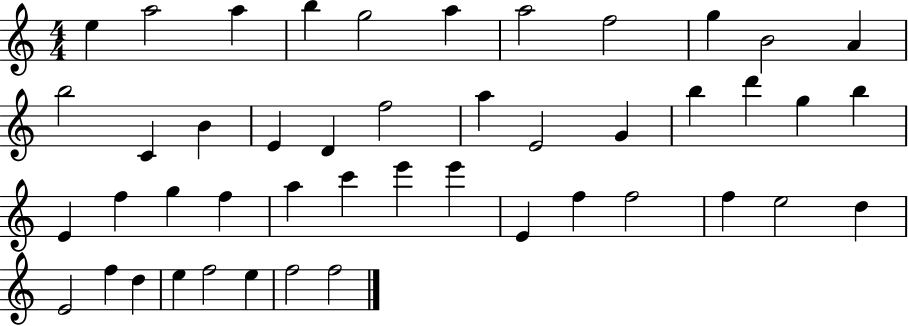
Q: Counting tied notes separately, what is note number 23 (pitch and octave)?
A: G5